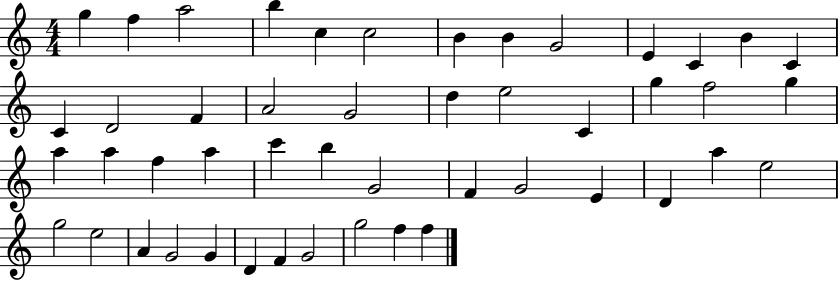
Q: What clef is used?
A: treble